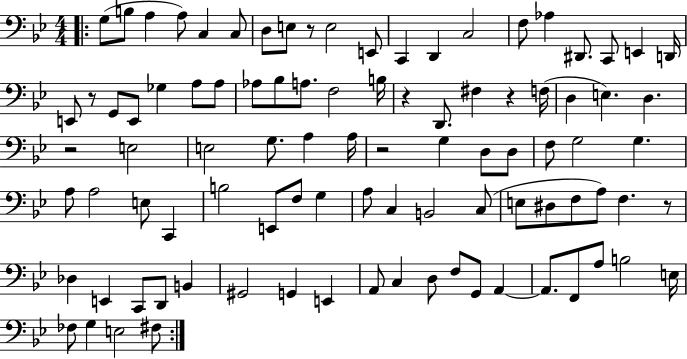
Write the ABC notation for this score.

X:1
T:
M:4/4
L:1/8
K:Bb clef=bass
|: (G, =B, A,2 A,) C,2 C, | D, =E, z =E,4 =E,, | C,,2 D,,2 C,4 | F, _A,2 ^D,,3/2 C,, =E,,2 =D,,/2 |
=E,, z G,, =E,, _G,2 A, A, | _A, B, =A,3/2 F,4 =B,/2 | z2 D,,3/2 ^F,2 z2 (=F,/2 | D,2 =E,3) D,3 |
z4 =E,4 | =E,4 G,3/2 A,2 A,/2 | z4 G,2 D, D, | F, G,4 G,3 |
A, A,4 =E, C,,2 | =B,4 =E,, F, G,2 | A, C,2 =B,,4 (C, | =E, ^D, F, A,) F,3 z |
_D,2 =E,,2 C,, =D,, =B,,2 | ^G,,4 =G,,2 =E,,2 | A,, C,2 D, F, G,, A,,2- | A,,3/2 F,, A, =B,4 =E,/2 |
_F, G,2 =E,4 ^F, :|